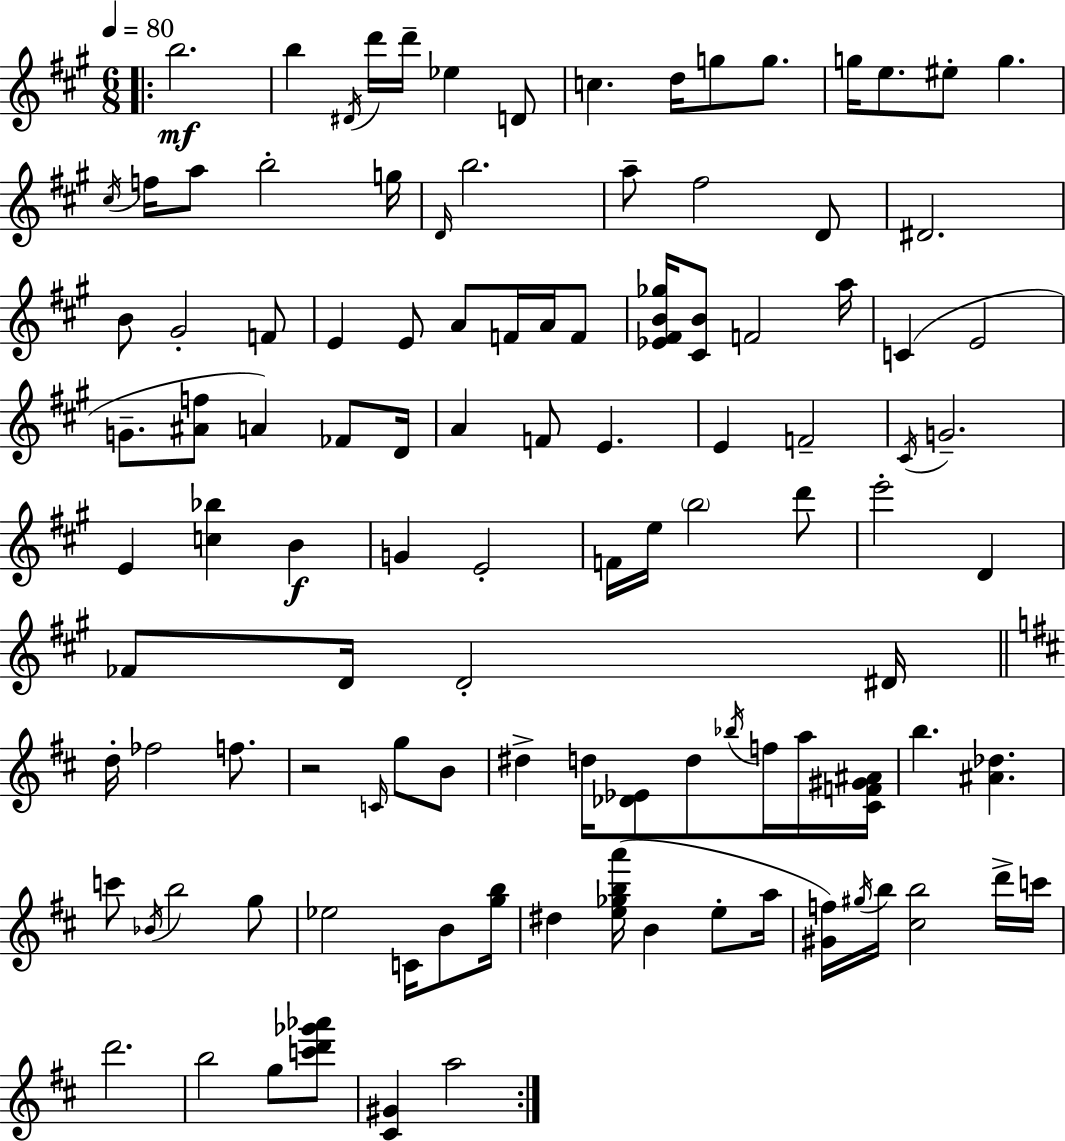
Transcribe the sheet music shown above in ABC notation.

X:1
T:
M:6/8
L:1/8
Q:1/4=80
K:A
|: !mf!b6 | b2 {/^D/2} =d'/2 !tenuto!=d'/2 _e2 =D | =c3 d/2 =g =g3/2 | =g/2 e3/2 .^e =g3 |
{/c/2} =f/2 a .b4 =g/2 | {D/2} b6 | !tenuto!a f4 D | ^D6 |
B .G4 =F | E2 E A =F/2 A/2 =F | [_EFB_g]/2 [CB] =F4 a/2 | (=C2 E4 |
!tenuto!=G3/2 [^A=f] =A2) _F D/2 | A2 =F E3 | E2 !tenuto!=F4 | {/C/2} !tenuto!=G6 |
E2 [=c_b]2 !f!=B2 | =G2 .E4 | =F/2 e/2 b4 d' | .e'4 D2 |
_F D/2 .D4 ^D/2 ||
K:D
.d/2 _f4 =f3/2 | z4 {=C/2} g B | !accent!^d2 =d/2 [_D_E] =d {/_b/2} =f/2 a/2 [C=F^G^A]/2 | b3 [^A_d]3 |
=c' {/_B/2} =b4 g | _e4 =C/2 B [gb]/2 | ^d2 ([e_gba']/2 B2 .e a/2 | [^G=f]/2) {/^g/2} b/2 [cb]4 !accent!d'/2 =c'/2 |
d'6 | b4 g [=c'd'_g'_a'] | [C^G]2 a4 :|